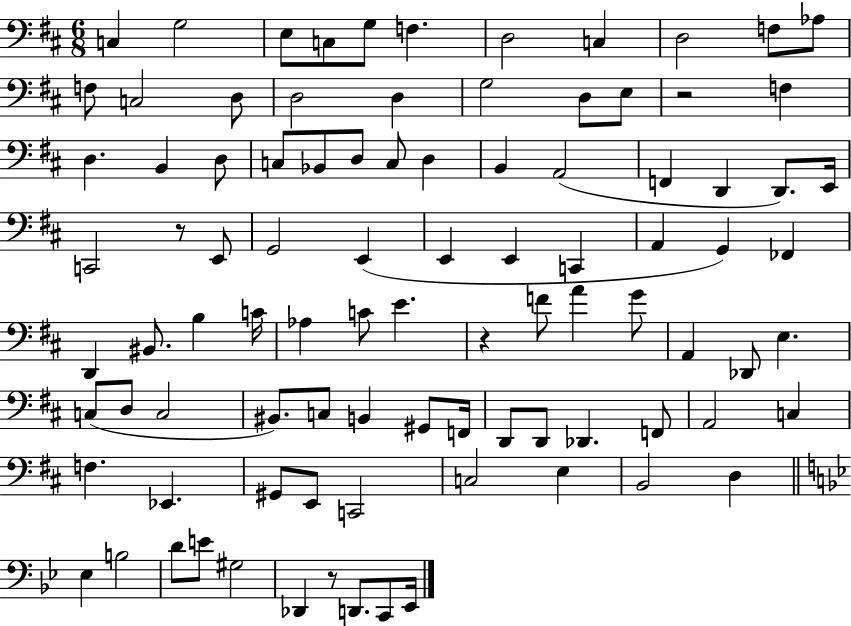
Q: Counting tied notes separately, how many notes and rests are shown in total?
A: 93